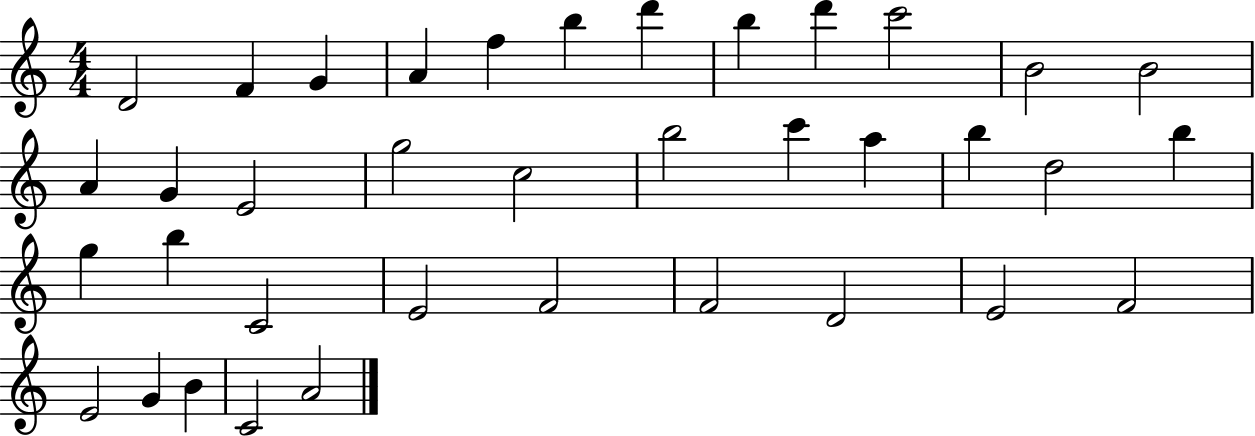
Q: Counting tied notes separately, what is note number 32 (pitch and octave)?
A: F4